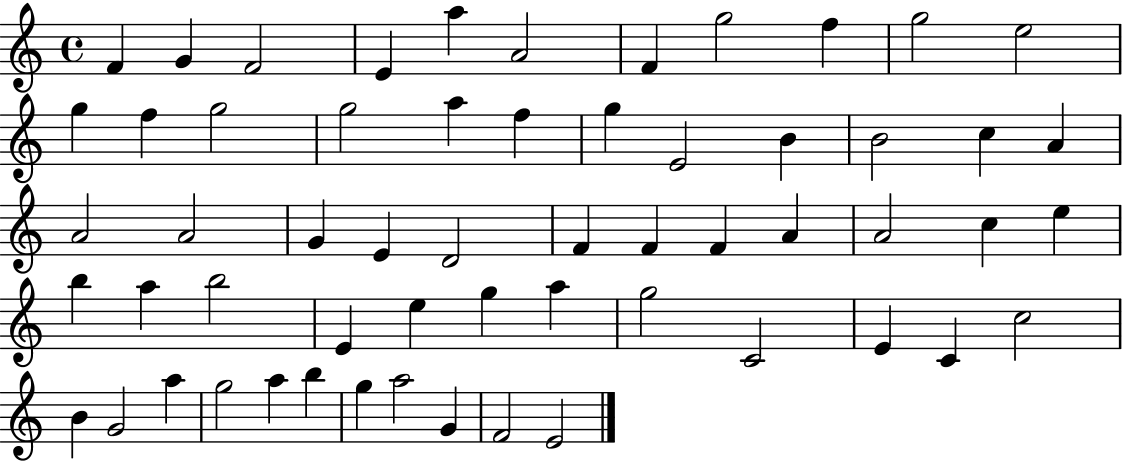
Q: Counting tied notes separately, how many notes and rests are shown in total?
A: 58